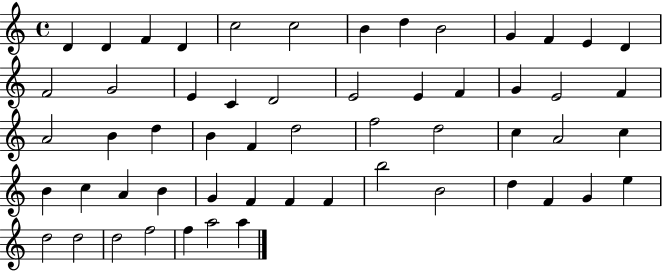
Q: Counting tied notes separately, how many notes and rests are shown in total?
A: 56